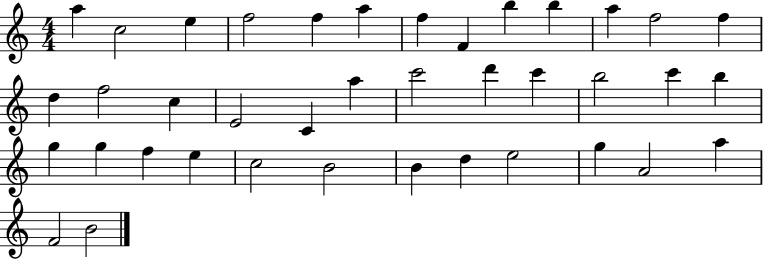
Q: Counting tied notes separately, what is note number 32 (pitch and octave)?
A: B4